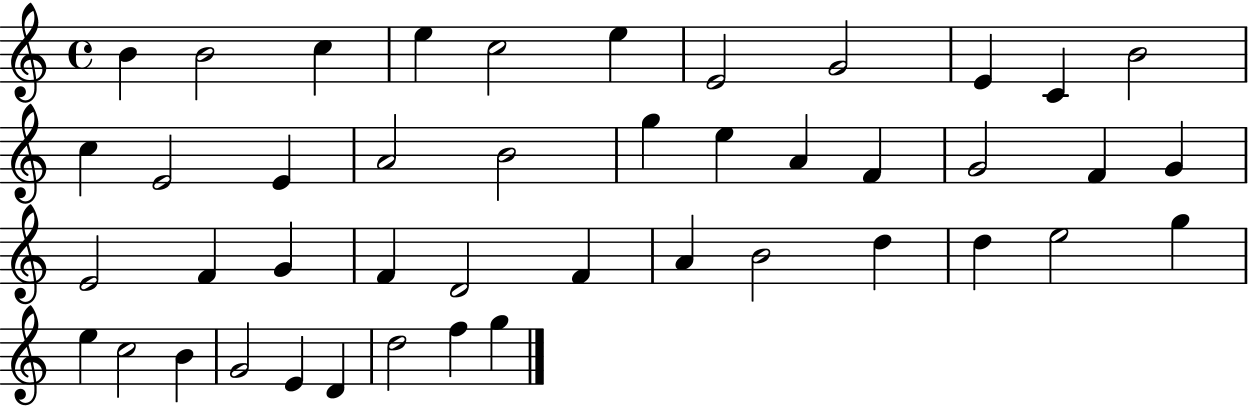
X:1
T:
M:C
L:1/8
K:C
B2 B4 c2 | e2 c4 e2 | E4 G4 | E2 C2 B4 |
c2 E4 E2 | A4 B4 | g2 e2 A2 F2 | G4 F2 G2 |
E4 F2 G2 | F2 D4 F2 | A2 B4 d2 | d2 e4 g2 |
e2 c4 B2 | G4 E2 D2 | d4 f2 g2 |]